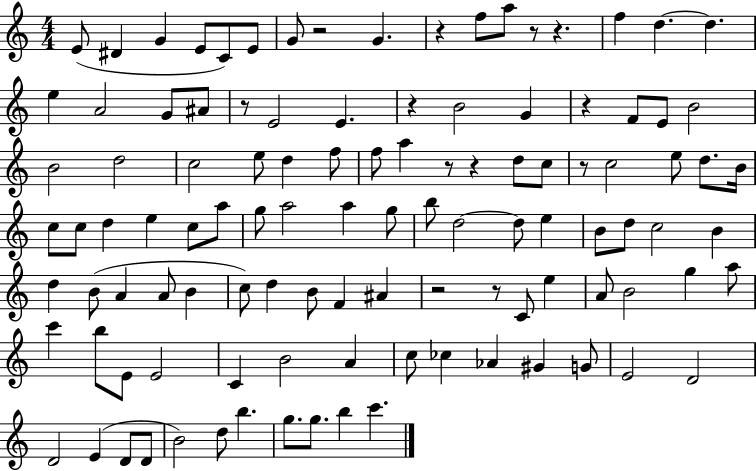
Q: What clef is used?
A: treble